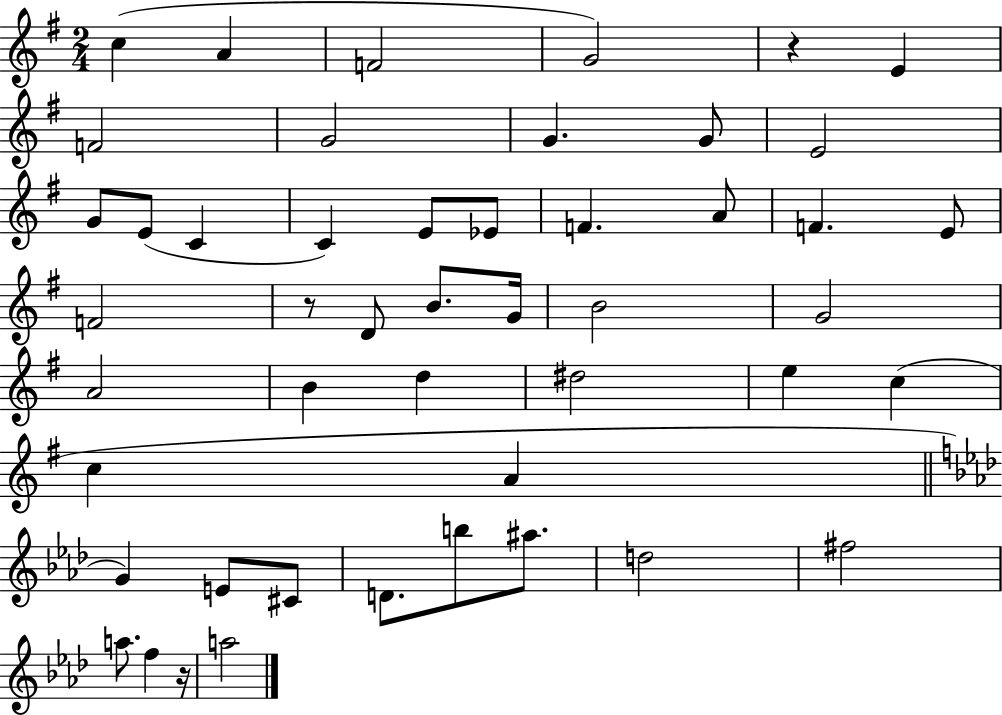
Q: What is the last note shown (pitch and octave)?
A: A5